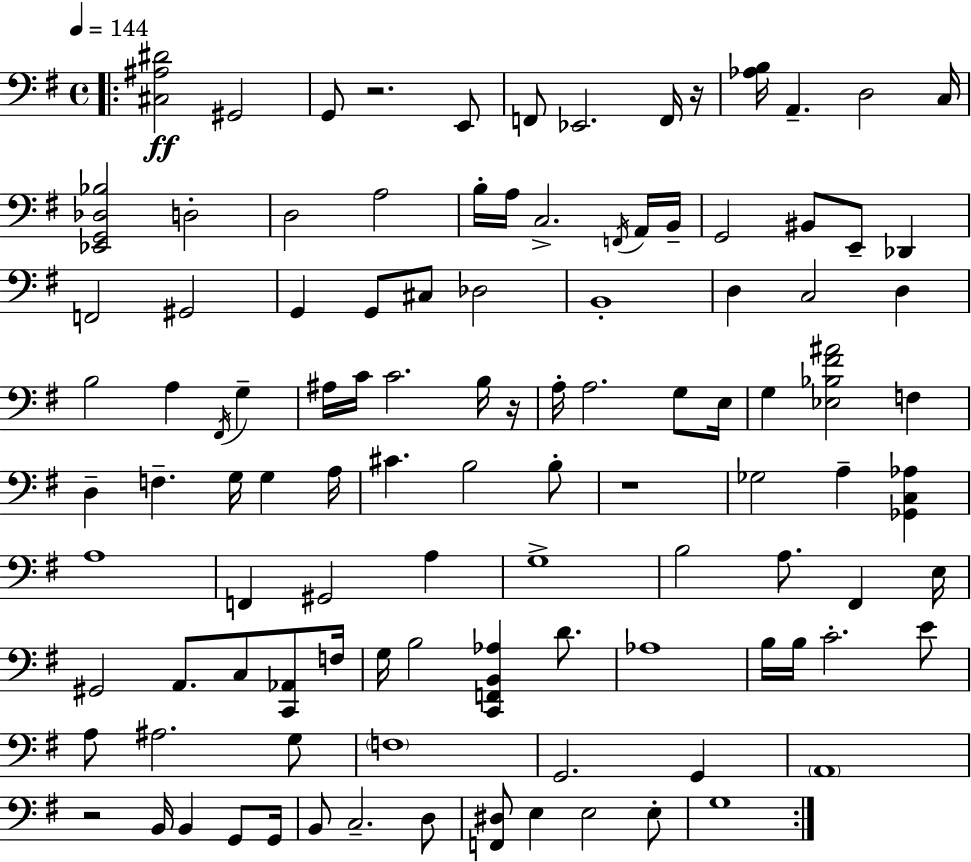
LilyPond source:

{
  \clef bass
  \time 4/4
  \defaultTimeSignature
  \key e \minor
  \tempo 4 = 144
  \repeat volta 2 { \bar ".|:" <cis ais dis'>2\ff gis,2 | g,8 r2. e,8 | f,8 ees,2. f,16 r16 | <aes b>16 a,4.-- d2 c16 | \break <ees, g, des bes>2 d2-. | d2 a2 | b16-. a16 c2.-> \acciaccatura { f,16 } a,16 b,16-- | g,2 bis,8 e,8-- des,4 | \break f,2 gis,2 | g,4 g,8 cis8 des2 | b,1-. | d4 c2 d4 | \break b2 a4 \acciaccatura { fis,16 } g4-- | ais16 c'16 c'2. b16 r16 | a16-. a2. g8 e16 | g4 <ees bes fis' ais'>2 f4 | \break d4-- f4.-- g16 g4 a16 | cis'4. b2 b8-. | r1 | ges2 a4-- <ges, c aes>4 | \break a1 | f,4 gis,2 a4 | g1-> | b2 a8. fis,4 e16 | \break gis,2 a,8. c8 <c, aes,>8 f16 | g16 b2 <c, f, b, aes>4 d'8. | aes1 | b16 b16 c'2.-. e'8 | \break a8 ais2. g8 | \parenthesize f1 | g,2. g,4 | \parenthesize a,1 | \break r2 b,16 b,4 g,8 g,16 | b,8 c2.-- d8 | <f, dis>8 e4 e2 e8-. | g1 | \break }
}